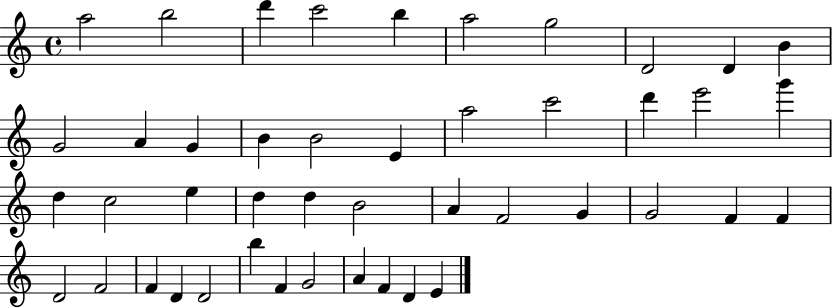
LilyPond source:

{
  \clef treble
  \time 4/4
  \defaultTimeSignature
  \key c \major
  a''2 b''2 | d'''4 c'''2 b''4 | a''2 g''2 | d'2 d'4 b'4 | \break g'2 a'4 g'4 | b'4 b'2 e'4 | a''2 c'''2 | d'''4 e'''2 g'''4 | \break d''4 c''2 e''4 | d''4 d''4 b'2 | a'4 f'2 g'4 | g'2 f'4 f'4 | \break d'2 f'2 | f'4 d'4 d'2 | b''4 f'4 g'2 | a'4 f'4 d'4 e'4 | \break \bar "|."
}